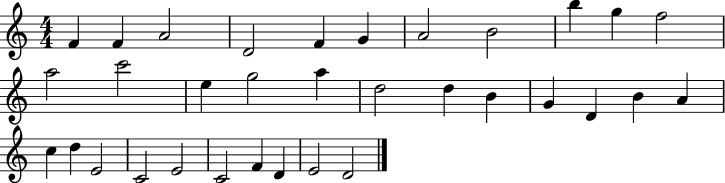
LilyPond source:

{
  \clef treble
  \numericTimeSignature
  \time 4/4
  \key c \major
  f'4 f'4 a'2 | d'2 f'4 g'4 | a'2 b'2 | b''4 g''4 f''2 | \break a''2 c'''2 | e''4 g''2 a''4 | d''2 d''4 b'4 | g'4 d'4 b'4 a'4 | \break c''4 d''4 e'2 | c'2 e'2 | c'2 f'4 d'4 | e'2 d'2 | \break \bar "|."
}